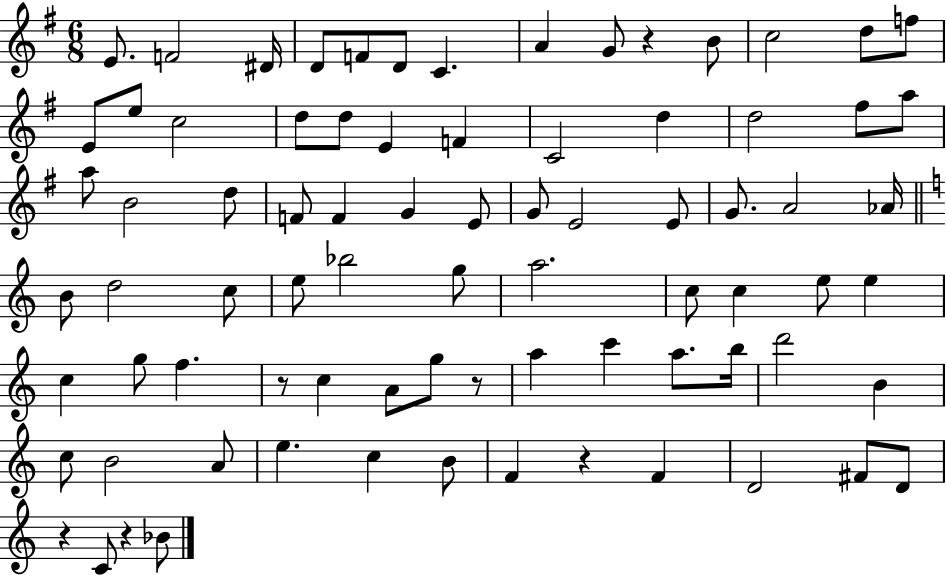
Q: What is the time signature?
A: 6/8